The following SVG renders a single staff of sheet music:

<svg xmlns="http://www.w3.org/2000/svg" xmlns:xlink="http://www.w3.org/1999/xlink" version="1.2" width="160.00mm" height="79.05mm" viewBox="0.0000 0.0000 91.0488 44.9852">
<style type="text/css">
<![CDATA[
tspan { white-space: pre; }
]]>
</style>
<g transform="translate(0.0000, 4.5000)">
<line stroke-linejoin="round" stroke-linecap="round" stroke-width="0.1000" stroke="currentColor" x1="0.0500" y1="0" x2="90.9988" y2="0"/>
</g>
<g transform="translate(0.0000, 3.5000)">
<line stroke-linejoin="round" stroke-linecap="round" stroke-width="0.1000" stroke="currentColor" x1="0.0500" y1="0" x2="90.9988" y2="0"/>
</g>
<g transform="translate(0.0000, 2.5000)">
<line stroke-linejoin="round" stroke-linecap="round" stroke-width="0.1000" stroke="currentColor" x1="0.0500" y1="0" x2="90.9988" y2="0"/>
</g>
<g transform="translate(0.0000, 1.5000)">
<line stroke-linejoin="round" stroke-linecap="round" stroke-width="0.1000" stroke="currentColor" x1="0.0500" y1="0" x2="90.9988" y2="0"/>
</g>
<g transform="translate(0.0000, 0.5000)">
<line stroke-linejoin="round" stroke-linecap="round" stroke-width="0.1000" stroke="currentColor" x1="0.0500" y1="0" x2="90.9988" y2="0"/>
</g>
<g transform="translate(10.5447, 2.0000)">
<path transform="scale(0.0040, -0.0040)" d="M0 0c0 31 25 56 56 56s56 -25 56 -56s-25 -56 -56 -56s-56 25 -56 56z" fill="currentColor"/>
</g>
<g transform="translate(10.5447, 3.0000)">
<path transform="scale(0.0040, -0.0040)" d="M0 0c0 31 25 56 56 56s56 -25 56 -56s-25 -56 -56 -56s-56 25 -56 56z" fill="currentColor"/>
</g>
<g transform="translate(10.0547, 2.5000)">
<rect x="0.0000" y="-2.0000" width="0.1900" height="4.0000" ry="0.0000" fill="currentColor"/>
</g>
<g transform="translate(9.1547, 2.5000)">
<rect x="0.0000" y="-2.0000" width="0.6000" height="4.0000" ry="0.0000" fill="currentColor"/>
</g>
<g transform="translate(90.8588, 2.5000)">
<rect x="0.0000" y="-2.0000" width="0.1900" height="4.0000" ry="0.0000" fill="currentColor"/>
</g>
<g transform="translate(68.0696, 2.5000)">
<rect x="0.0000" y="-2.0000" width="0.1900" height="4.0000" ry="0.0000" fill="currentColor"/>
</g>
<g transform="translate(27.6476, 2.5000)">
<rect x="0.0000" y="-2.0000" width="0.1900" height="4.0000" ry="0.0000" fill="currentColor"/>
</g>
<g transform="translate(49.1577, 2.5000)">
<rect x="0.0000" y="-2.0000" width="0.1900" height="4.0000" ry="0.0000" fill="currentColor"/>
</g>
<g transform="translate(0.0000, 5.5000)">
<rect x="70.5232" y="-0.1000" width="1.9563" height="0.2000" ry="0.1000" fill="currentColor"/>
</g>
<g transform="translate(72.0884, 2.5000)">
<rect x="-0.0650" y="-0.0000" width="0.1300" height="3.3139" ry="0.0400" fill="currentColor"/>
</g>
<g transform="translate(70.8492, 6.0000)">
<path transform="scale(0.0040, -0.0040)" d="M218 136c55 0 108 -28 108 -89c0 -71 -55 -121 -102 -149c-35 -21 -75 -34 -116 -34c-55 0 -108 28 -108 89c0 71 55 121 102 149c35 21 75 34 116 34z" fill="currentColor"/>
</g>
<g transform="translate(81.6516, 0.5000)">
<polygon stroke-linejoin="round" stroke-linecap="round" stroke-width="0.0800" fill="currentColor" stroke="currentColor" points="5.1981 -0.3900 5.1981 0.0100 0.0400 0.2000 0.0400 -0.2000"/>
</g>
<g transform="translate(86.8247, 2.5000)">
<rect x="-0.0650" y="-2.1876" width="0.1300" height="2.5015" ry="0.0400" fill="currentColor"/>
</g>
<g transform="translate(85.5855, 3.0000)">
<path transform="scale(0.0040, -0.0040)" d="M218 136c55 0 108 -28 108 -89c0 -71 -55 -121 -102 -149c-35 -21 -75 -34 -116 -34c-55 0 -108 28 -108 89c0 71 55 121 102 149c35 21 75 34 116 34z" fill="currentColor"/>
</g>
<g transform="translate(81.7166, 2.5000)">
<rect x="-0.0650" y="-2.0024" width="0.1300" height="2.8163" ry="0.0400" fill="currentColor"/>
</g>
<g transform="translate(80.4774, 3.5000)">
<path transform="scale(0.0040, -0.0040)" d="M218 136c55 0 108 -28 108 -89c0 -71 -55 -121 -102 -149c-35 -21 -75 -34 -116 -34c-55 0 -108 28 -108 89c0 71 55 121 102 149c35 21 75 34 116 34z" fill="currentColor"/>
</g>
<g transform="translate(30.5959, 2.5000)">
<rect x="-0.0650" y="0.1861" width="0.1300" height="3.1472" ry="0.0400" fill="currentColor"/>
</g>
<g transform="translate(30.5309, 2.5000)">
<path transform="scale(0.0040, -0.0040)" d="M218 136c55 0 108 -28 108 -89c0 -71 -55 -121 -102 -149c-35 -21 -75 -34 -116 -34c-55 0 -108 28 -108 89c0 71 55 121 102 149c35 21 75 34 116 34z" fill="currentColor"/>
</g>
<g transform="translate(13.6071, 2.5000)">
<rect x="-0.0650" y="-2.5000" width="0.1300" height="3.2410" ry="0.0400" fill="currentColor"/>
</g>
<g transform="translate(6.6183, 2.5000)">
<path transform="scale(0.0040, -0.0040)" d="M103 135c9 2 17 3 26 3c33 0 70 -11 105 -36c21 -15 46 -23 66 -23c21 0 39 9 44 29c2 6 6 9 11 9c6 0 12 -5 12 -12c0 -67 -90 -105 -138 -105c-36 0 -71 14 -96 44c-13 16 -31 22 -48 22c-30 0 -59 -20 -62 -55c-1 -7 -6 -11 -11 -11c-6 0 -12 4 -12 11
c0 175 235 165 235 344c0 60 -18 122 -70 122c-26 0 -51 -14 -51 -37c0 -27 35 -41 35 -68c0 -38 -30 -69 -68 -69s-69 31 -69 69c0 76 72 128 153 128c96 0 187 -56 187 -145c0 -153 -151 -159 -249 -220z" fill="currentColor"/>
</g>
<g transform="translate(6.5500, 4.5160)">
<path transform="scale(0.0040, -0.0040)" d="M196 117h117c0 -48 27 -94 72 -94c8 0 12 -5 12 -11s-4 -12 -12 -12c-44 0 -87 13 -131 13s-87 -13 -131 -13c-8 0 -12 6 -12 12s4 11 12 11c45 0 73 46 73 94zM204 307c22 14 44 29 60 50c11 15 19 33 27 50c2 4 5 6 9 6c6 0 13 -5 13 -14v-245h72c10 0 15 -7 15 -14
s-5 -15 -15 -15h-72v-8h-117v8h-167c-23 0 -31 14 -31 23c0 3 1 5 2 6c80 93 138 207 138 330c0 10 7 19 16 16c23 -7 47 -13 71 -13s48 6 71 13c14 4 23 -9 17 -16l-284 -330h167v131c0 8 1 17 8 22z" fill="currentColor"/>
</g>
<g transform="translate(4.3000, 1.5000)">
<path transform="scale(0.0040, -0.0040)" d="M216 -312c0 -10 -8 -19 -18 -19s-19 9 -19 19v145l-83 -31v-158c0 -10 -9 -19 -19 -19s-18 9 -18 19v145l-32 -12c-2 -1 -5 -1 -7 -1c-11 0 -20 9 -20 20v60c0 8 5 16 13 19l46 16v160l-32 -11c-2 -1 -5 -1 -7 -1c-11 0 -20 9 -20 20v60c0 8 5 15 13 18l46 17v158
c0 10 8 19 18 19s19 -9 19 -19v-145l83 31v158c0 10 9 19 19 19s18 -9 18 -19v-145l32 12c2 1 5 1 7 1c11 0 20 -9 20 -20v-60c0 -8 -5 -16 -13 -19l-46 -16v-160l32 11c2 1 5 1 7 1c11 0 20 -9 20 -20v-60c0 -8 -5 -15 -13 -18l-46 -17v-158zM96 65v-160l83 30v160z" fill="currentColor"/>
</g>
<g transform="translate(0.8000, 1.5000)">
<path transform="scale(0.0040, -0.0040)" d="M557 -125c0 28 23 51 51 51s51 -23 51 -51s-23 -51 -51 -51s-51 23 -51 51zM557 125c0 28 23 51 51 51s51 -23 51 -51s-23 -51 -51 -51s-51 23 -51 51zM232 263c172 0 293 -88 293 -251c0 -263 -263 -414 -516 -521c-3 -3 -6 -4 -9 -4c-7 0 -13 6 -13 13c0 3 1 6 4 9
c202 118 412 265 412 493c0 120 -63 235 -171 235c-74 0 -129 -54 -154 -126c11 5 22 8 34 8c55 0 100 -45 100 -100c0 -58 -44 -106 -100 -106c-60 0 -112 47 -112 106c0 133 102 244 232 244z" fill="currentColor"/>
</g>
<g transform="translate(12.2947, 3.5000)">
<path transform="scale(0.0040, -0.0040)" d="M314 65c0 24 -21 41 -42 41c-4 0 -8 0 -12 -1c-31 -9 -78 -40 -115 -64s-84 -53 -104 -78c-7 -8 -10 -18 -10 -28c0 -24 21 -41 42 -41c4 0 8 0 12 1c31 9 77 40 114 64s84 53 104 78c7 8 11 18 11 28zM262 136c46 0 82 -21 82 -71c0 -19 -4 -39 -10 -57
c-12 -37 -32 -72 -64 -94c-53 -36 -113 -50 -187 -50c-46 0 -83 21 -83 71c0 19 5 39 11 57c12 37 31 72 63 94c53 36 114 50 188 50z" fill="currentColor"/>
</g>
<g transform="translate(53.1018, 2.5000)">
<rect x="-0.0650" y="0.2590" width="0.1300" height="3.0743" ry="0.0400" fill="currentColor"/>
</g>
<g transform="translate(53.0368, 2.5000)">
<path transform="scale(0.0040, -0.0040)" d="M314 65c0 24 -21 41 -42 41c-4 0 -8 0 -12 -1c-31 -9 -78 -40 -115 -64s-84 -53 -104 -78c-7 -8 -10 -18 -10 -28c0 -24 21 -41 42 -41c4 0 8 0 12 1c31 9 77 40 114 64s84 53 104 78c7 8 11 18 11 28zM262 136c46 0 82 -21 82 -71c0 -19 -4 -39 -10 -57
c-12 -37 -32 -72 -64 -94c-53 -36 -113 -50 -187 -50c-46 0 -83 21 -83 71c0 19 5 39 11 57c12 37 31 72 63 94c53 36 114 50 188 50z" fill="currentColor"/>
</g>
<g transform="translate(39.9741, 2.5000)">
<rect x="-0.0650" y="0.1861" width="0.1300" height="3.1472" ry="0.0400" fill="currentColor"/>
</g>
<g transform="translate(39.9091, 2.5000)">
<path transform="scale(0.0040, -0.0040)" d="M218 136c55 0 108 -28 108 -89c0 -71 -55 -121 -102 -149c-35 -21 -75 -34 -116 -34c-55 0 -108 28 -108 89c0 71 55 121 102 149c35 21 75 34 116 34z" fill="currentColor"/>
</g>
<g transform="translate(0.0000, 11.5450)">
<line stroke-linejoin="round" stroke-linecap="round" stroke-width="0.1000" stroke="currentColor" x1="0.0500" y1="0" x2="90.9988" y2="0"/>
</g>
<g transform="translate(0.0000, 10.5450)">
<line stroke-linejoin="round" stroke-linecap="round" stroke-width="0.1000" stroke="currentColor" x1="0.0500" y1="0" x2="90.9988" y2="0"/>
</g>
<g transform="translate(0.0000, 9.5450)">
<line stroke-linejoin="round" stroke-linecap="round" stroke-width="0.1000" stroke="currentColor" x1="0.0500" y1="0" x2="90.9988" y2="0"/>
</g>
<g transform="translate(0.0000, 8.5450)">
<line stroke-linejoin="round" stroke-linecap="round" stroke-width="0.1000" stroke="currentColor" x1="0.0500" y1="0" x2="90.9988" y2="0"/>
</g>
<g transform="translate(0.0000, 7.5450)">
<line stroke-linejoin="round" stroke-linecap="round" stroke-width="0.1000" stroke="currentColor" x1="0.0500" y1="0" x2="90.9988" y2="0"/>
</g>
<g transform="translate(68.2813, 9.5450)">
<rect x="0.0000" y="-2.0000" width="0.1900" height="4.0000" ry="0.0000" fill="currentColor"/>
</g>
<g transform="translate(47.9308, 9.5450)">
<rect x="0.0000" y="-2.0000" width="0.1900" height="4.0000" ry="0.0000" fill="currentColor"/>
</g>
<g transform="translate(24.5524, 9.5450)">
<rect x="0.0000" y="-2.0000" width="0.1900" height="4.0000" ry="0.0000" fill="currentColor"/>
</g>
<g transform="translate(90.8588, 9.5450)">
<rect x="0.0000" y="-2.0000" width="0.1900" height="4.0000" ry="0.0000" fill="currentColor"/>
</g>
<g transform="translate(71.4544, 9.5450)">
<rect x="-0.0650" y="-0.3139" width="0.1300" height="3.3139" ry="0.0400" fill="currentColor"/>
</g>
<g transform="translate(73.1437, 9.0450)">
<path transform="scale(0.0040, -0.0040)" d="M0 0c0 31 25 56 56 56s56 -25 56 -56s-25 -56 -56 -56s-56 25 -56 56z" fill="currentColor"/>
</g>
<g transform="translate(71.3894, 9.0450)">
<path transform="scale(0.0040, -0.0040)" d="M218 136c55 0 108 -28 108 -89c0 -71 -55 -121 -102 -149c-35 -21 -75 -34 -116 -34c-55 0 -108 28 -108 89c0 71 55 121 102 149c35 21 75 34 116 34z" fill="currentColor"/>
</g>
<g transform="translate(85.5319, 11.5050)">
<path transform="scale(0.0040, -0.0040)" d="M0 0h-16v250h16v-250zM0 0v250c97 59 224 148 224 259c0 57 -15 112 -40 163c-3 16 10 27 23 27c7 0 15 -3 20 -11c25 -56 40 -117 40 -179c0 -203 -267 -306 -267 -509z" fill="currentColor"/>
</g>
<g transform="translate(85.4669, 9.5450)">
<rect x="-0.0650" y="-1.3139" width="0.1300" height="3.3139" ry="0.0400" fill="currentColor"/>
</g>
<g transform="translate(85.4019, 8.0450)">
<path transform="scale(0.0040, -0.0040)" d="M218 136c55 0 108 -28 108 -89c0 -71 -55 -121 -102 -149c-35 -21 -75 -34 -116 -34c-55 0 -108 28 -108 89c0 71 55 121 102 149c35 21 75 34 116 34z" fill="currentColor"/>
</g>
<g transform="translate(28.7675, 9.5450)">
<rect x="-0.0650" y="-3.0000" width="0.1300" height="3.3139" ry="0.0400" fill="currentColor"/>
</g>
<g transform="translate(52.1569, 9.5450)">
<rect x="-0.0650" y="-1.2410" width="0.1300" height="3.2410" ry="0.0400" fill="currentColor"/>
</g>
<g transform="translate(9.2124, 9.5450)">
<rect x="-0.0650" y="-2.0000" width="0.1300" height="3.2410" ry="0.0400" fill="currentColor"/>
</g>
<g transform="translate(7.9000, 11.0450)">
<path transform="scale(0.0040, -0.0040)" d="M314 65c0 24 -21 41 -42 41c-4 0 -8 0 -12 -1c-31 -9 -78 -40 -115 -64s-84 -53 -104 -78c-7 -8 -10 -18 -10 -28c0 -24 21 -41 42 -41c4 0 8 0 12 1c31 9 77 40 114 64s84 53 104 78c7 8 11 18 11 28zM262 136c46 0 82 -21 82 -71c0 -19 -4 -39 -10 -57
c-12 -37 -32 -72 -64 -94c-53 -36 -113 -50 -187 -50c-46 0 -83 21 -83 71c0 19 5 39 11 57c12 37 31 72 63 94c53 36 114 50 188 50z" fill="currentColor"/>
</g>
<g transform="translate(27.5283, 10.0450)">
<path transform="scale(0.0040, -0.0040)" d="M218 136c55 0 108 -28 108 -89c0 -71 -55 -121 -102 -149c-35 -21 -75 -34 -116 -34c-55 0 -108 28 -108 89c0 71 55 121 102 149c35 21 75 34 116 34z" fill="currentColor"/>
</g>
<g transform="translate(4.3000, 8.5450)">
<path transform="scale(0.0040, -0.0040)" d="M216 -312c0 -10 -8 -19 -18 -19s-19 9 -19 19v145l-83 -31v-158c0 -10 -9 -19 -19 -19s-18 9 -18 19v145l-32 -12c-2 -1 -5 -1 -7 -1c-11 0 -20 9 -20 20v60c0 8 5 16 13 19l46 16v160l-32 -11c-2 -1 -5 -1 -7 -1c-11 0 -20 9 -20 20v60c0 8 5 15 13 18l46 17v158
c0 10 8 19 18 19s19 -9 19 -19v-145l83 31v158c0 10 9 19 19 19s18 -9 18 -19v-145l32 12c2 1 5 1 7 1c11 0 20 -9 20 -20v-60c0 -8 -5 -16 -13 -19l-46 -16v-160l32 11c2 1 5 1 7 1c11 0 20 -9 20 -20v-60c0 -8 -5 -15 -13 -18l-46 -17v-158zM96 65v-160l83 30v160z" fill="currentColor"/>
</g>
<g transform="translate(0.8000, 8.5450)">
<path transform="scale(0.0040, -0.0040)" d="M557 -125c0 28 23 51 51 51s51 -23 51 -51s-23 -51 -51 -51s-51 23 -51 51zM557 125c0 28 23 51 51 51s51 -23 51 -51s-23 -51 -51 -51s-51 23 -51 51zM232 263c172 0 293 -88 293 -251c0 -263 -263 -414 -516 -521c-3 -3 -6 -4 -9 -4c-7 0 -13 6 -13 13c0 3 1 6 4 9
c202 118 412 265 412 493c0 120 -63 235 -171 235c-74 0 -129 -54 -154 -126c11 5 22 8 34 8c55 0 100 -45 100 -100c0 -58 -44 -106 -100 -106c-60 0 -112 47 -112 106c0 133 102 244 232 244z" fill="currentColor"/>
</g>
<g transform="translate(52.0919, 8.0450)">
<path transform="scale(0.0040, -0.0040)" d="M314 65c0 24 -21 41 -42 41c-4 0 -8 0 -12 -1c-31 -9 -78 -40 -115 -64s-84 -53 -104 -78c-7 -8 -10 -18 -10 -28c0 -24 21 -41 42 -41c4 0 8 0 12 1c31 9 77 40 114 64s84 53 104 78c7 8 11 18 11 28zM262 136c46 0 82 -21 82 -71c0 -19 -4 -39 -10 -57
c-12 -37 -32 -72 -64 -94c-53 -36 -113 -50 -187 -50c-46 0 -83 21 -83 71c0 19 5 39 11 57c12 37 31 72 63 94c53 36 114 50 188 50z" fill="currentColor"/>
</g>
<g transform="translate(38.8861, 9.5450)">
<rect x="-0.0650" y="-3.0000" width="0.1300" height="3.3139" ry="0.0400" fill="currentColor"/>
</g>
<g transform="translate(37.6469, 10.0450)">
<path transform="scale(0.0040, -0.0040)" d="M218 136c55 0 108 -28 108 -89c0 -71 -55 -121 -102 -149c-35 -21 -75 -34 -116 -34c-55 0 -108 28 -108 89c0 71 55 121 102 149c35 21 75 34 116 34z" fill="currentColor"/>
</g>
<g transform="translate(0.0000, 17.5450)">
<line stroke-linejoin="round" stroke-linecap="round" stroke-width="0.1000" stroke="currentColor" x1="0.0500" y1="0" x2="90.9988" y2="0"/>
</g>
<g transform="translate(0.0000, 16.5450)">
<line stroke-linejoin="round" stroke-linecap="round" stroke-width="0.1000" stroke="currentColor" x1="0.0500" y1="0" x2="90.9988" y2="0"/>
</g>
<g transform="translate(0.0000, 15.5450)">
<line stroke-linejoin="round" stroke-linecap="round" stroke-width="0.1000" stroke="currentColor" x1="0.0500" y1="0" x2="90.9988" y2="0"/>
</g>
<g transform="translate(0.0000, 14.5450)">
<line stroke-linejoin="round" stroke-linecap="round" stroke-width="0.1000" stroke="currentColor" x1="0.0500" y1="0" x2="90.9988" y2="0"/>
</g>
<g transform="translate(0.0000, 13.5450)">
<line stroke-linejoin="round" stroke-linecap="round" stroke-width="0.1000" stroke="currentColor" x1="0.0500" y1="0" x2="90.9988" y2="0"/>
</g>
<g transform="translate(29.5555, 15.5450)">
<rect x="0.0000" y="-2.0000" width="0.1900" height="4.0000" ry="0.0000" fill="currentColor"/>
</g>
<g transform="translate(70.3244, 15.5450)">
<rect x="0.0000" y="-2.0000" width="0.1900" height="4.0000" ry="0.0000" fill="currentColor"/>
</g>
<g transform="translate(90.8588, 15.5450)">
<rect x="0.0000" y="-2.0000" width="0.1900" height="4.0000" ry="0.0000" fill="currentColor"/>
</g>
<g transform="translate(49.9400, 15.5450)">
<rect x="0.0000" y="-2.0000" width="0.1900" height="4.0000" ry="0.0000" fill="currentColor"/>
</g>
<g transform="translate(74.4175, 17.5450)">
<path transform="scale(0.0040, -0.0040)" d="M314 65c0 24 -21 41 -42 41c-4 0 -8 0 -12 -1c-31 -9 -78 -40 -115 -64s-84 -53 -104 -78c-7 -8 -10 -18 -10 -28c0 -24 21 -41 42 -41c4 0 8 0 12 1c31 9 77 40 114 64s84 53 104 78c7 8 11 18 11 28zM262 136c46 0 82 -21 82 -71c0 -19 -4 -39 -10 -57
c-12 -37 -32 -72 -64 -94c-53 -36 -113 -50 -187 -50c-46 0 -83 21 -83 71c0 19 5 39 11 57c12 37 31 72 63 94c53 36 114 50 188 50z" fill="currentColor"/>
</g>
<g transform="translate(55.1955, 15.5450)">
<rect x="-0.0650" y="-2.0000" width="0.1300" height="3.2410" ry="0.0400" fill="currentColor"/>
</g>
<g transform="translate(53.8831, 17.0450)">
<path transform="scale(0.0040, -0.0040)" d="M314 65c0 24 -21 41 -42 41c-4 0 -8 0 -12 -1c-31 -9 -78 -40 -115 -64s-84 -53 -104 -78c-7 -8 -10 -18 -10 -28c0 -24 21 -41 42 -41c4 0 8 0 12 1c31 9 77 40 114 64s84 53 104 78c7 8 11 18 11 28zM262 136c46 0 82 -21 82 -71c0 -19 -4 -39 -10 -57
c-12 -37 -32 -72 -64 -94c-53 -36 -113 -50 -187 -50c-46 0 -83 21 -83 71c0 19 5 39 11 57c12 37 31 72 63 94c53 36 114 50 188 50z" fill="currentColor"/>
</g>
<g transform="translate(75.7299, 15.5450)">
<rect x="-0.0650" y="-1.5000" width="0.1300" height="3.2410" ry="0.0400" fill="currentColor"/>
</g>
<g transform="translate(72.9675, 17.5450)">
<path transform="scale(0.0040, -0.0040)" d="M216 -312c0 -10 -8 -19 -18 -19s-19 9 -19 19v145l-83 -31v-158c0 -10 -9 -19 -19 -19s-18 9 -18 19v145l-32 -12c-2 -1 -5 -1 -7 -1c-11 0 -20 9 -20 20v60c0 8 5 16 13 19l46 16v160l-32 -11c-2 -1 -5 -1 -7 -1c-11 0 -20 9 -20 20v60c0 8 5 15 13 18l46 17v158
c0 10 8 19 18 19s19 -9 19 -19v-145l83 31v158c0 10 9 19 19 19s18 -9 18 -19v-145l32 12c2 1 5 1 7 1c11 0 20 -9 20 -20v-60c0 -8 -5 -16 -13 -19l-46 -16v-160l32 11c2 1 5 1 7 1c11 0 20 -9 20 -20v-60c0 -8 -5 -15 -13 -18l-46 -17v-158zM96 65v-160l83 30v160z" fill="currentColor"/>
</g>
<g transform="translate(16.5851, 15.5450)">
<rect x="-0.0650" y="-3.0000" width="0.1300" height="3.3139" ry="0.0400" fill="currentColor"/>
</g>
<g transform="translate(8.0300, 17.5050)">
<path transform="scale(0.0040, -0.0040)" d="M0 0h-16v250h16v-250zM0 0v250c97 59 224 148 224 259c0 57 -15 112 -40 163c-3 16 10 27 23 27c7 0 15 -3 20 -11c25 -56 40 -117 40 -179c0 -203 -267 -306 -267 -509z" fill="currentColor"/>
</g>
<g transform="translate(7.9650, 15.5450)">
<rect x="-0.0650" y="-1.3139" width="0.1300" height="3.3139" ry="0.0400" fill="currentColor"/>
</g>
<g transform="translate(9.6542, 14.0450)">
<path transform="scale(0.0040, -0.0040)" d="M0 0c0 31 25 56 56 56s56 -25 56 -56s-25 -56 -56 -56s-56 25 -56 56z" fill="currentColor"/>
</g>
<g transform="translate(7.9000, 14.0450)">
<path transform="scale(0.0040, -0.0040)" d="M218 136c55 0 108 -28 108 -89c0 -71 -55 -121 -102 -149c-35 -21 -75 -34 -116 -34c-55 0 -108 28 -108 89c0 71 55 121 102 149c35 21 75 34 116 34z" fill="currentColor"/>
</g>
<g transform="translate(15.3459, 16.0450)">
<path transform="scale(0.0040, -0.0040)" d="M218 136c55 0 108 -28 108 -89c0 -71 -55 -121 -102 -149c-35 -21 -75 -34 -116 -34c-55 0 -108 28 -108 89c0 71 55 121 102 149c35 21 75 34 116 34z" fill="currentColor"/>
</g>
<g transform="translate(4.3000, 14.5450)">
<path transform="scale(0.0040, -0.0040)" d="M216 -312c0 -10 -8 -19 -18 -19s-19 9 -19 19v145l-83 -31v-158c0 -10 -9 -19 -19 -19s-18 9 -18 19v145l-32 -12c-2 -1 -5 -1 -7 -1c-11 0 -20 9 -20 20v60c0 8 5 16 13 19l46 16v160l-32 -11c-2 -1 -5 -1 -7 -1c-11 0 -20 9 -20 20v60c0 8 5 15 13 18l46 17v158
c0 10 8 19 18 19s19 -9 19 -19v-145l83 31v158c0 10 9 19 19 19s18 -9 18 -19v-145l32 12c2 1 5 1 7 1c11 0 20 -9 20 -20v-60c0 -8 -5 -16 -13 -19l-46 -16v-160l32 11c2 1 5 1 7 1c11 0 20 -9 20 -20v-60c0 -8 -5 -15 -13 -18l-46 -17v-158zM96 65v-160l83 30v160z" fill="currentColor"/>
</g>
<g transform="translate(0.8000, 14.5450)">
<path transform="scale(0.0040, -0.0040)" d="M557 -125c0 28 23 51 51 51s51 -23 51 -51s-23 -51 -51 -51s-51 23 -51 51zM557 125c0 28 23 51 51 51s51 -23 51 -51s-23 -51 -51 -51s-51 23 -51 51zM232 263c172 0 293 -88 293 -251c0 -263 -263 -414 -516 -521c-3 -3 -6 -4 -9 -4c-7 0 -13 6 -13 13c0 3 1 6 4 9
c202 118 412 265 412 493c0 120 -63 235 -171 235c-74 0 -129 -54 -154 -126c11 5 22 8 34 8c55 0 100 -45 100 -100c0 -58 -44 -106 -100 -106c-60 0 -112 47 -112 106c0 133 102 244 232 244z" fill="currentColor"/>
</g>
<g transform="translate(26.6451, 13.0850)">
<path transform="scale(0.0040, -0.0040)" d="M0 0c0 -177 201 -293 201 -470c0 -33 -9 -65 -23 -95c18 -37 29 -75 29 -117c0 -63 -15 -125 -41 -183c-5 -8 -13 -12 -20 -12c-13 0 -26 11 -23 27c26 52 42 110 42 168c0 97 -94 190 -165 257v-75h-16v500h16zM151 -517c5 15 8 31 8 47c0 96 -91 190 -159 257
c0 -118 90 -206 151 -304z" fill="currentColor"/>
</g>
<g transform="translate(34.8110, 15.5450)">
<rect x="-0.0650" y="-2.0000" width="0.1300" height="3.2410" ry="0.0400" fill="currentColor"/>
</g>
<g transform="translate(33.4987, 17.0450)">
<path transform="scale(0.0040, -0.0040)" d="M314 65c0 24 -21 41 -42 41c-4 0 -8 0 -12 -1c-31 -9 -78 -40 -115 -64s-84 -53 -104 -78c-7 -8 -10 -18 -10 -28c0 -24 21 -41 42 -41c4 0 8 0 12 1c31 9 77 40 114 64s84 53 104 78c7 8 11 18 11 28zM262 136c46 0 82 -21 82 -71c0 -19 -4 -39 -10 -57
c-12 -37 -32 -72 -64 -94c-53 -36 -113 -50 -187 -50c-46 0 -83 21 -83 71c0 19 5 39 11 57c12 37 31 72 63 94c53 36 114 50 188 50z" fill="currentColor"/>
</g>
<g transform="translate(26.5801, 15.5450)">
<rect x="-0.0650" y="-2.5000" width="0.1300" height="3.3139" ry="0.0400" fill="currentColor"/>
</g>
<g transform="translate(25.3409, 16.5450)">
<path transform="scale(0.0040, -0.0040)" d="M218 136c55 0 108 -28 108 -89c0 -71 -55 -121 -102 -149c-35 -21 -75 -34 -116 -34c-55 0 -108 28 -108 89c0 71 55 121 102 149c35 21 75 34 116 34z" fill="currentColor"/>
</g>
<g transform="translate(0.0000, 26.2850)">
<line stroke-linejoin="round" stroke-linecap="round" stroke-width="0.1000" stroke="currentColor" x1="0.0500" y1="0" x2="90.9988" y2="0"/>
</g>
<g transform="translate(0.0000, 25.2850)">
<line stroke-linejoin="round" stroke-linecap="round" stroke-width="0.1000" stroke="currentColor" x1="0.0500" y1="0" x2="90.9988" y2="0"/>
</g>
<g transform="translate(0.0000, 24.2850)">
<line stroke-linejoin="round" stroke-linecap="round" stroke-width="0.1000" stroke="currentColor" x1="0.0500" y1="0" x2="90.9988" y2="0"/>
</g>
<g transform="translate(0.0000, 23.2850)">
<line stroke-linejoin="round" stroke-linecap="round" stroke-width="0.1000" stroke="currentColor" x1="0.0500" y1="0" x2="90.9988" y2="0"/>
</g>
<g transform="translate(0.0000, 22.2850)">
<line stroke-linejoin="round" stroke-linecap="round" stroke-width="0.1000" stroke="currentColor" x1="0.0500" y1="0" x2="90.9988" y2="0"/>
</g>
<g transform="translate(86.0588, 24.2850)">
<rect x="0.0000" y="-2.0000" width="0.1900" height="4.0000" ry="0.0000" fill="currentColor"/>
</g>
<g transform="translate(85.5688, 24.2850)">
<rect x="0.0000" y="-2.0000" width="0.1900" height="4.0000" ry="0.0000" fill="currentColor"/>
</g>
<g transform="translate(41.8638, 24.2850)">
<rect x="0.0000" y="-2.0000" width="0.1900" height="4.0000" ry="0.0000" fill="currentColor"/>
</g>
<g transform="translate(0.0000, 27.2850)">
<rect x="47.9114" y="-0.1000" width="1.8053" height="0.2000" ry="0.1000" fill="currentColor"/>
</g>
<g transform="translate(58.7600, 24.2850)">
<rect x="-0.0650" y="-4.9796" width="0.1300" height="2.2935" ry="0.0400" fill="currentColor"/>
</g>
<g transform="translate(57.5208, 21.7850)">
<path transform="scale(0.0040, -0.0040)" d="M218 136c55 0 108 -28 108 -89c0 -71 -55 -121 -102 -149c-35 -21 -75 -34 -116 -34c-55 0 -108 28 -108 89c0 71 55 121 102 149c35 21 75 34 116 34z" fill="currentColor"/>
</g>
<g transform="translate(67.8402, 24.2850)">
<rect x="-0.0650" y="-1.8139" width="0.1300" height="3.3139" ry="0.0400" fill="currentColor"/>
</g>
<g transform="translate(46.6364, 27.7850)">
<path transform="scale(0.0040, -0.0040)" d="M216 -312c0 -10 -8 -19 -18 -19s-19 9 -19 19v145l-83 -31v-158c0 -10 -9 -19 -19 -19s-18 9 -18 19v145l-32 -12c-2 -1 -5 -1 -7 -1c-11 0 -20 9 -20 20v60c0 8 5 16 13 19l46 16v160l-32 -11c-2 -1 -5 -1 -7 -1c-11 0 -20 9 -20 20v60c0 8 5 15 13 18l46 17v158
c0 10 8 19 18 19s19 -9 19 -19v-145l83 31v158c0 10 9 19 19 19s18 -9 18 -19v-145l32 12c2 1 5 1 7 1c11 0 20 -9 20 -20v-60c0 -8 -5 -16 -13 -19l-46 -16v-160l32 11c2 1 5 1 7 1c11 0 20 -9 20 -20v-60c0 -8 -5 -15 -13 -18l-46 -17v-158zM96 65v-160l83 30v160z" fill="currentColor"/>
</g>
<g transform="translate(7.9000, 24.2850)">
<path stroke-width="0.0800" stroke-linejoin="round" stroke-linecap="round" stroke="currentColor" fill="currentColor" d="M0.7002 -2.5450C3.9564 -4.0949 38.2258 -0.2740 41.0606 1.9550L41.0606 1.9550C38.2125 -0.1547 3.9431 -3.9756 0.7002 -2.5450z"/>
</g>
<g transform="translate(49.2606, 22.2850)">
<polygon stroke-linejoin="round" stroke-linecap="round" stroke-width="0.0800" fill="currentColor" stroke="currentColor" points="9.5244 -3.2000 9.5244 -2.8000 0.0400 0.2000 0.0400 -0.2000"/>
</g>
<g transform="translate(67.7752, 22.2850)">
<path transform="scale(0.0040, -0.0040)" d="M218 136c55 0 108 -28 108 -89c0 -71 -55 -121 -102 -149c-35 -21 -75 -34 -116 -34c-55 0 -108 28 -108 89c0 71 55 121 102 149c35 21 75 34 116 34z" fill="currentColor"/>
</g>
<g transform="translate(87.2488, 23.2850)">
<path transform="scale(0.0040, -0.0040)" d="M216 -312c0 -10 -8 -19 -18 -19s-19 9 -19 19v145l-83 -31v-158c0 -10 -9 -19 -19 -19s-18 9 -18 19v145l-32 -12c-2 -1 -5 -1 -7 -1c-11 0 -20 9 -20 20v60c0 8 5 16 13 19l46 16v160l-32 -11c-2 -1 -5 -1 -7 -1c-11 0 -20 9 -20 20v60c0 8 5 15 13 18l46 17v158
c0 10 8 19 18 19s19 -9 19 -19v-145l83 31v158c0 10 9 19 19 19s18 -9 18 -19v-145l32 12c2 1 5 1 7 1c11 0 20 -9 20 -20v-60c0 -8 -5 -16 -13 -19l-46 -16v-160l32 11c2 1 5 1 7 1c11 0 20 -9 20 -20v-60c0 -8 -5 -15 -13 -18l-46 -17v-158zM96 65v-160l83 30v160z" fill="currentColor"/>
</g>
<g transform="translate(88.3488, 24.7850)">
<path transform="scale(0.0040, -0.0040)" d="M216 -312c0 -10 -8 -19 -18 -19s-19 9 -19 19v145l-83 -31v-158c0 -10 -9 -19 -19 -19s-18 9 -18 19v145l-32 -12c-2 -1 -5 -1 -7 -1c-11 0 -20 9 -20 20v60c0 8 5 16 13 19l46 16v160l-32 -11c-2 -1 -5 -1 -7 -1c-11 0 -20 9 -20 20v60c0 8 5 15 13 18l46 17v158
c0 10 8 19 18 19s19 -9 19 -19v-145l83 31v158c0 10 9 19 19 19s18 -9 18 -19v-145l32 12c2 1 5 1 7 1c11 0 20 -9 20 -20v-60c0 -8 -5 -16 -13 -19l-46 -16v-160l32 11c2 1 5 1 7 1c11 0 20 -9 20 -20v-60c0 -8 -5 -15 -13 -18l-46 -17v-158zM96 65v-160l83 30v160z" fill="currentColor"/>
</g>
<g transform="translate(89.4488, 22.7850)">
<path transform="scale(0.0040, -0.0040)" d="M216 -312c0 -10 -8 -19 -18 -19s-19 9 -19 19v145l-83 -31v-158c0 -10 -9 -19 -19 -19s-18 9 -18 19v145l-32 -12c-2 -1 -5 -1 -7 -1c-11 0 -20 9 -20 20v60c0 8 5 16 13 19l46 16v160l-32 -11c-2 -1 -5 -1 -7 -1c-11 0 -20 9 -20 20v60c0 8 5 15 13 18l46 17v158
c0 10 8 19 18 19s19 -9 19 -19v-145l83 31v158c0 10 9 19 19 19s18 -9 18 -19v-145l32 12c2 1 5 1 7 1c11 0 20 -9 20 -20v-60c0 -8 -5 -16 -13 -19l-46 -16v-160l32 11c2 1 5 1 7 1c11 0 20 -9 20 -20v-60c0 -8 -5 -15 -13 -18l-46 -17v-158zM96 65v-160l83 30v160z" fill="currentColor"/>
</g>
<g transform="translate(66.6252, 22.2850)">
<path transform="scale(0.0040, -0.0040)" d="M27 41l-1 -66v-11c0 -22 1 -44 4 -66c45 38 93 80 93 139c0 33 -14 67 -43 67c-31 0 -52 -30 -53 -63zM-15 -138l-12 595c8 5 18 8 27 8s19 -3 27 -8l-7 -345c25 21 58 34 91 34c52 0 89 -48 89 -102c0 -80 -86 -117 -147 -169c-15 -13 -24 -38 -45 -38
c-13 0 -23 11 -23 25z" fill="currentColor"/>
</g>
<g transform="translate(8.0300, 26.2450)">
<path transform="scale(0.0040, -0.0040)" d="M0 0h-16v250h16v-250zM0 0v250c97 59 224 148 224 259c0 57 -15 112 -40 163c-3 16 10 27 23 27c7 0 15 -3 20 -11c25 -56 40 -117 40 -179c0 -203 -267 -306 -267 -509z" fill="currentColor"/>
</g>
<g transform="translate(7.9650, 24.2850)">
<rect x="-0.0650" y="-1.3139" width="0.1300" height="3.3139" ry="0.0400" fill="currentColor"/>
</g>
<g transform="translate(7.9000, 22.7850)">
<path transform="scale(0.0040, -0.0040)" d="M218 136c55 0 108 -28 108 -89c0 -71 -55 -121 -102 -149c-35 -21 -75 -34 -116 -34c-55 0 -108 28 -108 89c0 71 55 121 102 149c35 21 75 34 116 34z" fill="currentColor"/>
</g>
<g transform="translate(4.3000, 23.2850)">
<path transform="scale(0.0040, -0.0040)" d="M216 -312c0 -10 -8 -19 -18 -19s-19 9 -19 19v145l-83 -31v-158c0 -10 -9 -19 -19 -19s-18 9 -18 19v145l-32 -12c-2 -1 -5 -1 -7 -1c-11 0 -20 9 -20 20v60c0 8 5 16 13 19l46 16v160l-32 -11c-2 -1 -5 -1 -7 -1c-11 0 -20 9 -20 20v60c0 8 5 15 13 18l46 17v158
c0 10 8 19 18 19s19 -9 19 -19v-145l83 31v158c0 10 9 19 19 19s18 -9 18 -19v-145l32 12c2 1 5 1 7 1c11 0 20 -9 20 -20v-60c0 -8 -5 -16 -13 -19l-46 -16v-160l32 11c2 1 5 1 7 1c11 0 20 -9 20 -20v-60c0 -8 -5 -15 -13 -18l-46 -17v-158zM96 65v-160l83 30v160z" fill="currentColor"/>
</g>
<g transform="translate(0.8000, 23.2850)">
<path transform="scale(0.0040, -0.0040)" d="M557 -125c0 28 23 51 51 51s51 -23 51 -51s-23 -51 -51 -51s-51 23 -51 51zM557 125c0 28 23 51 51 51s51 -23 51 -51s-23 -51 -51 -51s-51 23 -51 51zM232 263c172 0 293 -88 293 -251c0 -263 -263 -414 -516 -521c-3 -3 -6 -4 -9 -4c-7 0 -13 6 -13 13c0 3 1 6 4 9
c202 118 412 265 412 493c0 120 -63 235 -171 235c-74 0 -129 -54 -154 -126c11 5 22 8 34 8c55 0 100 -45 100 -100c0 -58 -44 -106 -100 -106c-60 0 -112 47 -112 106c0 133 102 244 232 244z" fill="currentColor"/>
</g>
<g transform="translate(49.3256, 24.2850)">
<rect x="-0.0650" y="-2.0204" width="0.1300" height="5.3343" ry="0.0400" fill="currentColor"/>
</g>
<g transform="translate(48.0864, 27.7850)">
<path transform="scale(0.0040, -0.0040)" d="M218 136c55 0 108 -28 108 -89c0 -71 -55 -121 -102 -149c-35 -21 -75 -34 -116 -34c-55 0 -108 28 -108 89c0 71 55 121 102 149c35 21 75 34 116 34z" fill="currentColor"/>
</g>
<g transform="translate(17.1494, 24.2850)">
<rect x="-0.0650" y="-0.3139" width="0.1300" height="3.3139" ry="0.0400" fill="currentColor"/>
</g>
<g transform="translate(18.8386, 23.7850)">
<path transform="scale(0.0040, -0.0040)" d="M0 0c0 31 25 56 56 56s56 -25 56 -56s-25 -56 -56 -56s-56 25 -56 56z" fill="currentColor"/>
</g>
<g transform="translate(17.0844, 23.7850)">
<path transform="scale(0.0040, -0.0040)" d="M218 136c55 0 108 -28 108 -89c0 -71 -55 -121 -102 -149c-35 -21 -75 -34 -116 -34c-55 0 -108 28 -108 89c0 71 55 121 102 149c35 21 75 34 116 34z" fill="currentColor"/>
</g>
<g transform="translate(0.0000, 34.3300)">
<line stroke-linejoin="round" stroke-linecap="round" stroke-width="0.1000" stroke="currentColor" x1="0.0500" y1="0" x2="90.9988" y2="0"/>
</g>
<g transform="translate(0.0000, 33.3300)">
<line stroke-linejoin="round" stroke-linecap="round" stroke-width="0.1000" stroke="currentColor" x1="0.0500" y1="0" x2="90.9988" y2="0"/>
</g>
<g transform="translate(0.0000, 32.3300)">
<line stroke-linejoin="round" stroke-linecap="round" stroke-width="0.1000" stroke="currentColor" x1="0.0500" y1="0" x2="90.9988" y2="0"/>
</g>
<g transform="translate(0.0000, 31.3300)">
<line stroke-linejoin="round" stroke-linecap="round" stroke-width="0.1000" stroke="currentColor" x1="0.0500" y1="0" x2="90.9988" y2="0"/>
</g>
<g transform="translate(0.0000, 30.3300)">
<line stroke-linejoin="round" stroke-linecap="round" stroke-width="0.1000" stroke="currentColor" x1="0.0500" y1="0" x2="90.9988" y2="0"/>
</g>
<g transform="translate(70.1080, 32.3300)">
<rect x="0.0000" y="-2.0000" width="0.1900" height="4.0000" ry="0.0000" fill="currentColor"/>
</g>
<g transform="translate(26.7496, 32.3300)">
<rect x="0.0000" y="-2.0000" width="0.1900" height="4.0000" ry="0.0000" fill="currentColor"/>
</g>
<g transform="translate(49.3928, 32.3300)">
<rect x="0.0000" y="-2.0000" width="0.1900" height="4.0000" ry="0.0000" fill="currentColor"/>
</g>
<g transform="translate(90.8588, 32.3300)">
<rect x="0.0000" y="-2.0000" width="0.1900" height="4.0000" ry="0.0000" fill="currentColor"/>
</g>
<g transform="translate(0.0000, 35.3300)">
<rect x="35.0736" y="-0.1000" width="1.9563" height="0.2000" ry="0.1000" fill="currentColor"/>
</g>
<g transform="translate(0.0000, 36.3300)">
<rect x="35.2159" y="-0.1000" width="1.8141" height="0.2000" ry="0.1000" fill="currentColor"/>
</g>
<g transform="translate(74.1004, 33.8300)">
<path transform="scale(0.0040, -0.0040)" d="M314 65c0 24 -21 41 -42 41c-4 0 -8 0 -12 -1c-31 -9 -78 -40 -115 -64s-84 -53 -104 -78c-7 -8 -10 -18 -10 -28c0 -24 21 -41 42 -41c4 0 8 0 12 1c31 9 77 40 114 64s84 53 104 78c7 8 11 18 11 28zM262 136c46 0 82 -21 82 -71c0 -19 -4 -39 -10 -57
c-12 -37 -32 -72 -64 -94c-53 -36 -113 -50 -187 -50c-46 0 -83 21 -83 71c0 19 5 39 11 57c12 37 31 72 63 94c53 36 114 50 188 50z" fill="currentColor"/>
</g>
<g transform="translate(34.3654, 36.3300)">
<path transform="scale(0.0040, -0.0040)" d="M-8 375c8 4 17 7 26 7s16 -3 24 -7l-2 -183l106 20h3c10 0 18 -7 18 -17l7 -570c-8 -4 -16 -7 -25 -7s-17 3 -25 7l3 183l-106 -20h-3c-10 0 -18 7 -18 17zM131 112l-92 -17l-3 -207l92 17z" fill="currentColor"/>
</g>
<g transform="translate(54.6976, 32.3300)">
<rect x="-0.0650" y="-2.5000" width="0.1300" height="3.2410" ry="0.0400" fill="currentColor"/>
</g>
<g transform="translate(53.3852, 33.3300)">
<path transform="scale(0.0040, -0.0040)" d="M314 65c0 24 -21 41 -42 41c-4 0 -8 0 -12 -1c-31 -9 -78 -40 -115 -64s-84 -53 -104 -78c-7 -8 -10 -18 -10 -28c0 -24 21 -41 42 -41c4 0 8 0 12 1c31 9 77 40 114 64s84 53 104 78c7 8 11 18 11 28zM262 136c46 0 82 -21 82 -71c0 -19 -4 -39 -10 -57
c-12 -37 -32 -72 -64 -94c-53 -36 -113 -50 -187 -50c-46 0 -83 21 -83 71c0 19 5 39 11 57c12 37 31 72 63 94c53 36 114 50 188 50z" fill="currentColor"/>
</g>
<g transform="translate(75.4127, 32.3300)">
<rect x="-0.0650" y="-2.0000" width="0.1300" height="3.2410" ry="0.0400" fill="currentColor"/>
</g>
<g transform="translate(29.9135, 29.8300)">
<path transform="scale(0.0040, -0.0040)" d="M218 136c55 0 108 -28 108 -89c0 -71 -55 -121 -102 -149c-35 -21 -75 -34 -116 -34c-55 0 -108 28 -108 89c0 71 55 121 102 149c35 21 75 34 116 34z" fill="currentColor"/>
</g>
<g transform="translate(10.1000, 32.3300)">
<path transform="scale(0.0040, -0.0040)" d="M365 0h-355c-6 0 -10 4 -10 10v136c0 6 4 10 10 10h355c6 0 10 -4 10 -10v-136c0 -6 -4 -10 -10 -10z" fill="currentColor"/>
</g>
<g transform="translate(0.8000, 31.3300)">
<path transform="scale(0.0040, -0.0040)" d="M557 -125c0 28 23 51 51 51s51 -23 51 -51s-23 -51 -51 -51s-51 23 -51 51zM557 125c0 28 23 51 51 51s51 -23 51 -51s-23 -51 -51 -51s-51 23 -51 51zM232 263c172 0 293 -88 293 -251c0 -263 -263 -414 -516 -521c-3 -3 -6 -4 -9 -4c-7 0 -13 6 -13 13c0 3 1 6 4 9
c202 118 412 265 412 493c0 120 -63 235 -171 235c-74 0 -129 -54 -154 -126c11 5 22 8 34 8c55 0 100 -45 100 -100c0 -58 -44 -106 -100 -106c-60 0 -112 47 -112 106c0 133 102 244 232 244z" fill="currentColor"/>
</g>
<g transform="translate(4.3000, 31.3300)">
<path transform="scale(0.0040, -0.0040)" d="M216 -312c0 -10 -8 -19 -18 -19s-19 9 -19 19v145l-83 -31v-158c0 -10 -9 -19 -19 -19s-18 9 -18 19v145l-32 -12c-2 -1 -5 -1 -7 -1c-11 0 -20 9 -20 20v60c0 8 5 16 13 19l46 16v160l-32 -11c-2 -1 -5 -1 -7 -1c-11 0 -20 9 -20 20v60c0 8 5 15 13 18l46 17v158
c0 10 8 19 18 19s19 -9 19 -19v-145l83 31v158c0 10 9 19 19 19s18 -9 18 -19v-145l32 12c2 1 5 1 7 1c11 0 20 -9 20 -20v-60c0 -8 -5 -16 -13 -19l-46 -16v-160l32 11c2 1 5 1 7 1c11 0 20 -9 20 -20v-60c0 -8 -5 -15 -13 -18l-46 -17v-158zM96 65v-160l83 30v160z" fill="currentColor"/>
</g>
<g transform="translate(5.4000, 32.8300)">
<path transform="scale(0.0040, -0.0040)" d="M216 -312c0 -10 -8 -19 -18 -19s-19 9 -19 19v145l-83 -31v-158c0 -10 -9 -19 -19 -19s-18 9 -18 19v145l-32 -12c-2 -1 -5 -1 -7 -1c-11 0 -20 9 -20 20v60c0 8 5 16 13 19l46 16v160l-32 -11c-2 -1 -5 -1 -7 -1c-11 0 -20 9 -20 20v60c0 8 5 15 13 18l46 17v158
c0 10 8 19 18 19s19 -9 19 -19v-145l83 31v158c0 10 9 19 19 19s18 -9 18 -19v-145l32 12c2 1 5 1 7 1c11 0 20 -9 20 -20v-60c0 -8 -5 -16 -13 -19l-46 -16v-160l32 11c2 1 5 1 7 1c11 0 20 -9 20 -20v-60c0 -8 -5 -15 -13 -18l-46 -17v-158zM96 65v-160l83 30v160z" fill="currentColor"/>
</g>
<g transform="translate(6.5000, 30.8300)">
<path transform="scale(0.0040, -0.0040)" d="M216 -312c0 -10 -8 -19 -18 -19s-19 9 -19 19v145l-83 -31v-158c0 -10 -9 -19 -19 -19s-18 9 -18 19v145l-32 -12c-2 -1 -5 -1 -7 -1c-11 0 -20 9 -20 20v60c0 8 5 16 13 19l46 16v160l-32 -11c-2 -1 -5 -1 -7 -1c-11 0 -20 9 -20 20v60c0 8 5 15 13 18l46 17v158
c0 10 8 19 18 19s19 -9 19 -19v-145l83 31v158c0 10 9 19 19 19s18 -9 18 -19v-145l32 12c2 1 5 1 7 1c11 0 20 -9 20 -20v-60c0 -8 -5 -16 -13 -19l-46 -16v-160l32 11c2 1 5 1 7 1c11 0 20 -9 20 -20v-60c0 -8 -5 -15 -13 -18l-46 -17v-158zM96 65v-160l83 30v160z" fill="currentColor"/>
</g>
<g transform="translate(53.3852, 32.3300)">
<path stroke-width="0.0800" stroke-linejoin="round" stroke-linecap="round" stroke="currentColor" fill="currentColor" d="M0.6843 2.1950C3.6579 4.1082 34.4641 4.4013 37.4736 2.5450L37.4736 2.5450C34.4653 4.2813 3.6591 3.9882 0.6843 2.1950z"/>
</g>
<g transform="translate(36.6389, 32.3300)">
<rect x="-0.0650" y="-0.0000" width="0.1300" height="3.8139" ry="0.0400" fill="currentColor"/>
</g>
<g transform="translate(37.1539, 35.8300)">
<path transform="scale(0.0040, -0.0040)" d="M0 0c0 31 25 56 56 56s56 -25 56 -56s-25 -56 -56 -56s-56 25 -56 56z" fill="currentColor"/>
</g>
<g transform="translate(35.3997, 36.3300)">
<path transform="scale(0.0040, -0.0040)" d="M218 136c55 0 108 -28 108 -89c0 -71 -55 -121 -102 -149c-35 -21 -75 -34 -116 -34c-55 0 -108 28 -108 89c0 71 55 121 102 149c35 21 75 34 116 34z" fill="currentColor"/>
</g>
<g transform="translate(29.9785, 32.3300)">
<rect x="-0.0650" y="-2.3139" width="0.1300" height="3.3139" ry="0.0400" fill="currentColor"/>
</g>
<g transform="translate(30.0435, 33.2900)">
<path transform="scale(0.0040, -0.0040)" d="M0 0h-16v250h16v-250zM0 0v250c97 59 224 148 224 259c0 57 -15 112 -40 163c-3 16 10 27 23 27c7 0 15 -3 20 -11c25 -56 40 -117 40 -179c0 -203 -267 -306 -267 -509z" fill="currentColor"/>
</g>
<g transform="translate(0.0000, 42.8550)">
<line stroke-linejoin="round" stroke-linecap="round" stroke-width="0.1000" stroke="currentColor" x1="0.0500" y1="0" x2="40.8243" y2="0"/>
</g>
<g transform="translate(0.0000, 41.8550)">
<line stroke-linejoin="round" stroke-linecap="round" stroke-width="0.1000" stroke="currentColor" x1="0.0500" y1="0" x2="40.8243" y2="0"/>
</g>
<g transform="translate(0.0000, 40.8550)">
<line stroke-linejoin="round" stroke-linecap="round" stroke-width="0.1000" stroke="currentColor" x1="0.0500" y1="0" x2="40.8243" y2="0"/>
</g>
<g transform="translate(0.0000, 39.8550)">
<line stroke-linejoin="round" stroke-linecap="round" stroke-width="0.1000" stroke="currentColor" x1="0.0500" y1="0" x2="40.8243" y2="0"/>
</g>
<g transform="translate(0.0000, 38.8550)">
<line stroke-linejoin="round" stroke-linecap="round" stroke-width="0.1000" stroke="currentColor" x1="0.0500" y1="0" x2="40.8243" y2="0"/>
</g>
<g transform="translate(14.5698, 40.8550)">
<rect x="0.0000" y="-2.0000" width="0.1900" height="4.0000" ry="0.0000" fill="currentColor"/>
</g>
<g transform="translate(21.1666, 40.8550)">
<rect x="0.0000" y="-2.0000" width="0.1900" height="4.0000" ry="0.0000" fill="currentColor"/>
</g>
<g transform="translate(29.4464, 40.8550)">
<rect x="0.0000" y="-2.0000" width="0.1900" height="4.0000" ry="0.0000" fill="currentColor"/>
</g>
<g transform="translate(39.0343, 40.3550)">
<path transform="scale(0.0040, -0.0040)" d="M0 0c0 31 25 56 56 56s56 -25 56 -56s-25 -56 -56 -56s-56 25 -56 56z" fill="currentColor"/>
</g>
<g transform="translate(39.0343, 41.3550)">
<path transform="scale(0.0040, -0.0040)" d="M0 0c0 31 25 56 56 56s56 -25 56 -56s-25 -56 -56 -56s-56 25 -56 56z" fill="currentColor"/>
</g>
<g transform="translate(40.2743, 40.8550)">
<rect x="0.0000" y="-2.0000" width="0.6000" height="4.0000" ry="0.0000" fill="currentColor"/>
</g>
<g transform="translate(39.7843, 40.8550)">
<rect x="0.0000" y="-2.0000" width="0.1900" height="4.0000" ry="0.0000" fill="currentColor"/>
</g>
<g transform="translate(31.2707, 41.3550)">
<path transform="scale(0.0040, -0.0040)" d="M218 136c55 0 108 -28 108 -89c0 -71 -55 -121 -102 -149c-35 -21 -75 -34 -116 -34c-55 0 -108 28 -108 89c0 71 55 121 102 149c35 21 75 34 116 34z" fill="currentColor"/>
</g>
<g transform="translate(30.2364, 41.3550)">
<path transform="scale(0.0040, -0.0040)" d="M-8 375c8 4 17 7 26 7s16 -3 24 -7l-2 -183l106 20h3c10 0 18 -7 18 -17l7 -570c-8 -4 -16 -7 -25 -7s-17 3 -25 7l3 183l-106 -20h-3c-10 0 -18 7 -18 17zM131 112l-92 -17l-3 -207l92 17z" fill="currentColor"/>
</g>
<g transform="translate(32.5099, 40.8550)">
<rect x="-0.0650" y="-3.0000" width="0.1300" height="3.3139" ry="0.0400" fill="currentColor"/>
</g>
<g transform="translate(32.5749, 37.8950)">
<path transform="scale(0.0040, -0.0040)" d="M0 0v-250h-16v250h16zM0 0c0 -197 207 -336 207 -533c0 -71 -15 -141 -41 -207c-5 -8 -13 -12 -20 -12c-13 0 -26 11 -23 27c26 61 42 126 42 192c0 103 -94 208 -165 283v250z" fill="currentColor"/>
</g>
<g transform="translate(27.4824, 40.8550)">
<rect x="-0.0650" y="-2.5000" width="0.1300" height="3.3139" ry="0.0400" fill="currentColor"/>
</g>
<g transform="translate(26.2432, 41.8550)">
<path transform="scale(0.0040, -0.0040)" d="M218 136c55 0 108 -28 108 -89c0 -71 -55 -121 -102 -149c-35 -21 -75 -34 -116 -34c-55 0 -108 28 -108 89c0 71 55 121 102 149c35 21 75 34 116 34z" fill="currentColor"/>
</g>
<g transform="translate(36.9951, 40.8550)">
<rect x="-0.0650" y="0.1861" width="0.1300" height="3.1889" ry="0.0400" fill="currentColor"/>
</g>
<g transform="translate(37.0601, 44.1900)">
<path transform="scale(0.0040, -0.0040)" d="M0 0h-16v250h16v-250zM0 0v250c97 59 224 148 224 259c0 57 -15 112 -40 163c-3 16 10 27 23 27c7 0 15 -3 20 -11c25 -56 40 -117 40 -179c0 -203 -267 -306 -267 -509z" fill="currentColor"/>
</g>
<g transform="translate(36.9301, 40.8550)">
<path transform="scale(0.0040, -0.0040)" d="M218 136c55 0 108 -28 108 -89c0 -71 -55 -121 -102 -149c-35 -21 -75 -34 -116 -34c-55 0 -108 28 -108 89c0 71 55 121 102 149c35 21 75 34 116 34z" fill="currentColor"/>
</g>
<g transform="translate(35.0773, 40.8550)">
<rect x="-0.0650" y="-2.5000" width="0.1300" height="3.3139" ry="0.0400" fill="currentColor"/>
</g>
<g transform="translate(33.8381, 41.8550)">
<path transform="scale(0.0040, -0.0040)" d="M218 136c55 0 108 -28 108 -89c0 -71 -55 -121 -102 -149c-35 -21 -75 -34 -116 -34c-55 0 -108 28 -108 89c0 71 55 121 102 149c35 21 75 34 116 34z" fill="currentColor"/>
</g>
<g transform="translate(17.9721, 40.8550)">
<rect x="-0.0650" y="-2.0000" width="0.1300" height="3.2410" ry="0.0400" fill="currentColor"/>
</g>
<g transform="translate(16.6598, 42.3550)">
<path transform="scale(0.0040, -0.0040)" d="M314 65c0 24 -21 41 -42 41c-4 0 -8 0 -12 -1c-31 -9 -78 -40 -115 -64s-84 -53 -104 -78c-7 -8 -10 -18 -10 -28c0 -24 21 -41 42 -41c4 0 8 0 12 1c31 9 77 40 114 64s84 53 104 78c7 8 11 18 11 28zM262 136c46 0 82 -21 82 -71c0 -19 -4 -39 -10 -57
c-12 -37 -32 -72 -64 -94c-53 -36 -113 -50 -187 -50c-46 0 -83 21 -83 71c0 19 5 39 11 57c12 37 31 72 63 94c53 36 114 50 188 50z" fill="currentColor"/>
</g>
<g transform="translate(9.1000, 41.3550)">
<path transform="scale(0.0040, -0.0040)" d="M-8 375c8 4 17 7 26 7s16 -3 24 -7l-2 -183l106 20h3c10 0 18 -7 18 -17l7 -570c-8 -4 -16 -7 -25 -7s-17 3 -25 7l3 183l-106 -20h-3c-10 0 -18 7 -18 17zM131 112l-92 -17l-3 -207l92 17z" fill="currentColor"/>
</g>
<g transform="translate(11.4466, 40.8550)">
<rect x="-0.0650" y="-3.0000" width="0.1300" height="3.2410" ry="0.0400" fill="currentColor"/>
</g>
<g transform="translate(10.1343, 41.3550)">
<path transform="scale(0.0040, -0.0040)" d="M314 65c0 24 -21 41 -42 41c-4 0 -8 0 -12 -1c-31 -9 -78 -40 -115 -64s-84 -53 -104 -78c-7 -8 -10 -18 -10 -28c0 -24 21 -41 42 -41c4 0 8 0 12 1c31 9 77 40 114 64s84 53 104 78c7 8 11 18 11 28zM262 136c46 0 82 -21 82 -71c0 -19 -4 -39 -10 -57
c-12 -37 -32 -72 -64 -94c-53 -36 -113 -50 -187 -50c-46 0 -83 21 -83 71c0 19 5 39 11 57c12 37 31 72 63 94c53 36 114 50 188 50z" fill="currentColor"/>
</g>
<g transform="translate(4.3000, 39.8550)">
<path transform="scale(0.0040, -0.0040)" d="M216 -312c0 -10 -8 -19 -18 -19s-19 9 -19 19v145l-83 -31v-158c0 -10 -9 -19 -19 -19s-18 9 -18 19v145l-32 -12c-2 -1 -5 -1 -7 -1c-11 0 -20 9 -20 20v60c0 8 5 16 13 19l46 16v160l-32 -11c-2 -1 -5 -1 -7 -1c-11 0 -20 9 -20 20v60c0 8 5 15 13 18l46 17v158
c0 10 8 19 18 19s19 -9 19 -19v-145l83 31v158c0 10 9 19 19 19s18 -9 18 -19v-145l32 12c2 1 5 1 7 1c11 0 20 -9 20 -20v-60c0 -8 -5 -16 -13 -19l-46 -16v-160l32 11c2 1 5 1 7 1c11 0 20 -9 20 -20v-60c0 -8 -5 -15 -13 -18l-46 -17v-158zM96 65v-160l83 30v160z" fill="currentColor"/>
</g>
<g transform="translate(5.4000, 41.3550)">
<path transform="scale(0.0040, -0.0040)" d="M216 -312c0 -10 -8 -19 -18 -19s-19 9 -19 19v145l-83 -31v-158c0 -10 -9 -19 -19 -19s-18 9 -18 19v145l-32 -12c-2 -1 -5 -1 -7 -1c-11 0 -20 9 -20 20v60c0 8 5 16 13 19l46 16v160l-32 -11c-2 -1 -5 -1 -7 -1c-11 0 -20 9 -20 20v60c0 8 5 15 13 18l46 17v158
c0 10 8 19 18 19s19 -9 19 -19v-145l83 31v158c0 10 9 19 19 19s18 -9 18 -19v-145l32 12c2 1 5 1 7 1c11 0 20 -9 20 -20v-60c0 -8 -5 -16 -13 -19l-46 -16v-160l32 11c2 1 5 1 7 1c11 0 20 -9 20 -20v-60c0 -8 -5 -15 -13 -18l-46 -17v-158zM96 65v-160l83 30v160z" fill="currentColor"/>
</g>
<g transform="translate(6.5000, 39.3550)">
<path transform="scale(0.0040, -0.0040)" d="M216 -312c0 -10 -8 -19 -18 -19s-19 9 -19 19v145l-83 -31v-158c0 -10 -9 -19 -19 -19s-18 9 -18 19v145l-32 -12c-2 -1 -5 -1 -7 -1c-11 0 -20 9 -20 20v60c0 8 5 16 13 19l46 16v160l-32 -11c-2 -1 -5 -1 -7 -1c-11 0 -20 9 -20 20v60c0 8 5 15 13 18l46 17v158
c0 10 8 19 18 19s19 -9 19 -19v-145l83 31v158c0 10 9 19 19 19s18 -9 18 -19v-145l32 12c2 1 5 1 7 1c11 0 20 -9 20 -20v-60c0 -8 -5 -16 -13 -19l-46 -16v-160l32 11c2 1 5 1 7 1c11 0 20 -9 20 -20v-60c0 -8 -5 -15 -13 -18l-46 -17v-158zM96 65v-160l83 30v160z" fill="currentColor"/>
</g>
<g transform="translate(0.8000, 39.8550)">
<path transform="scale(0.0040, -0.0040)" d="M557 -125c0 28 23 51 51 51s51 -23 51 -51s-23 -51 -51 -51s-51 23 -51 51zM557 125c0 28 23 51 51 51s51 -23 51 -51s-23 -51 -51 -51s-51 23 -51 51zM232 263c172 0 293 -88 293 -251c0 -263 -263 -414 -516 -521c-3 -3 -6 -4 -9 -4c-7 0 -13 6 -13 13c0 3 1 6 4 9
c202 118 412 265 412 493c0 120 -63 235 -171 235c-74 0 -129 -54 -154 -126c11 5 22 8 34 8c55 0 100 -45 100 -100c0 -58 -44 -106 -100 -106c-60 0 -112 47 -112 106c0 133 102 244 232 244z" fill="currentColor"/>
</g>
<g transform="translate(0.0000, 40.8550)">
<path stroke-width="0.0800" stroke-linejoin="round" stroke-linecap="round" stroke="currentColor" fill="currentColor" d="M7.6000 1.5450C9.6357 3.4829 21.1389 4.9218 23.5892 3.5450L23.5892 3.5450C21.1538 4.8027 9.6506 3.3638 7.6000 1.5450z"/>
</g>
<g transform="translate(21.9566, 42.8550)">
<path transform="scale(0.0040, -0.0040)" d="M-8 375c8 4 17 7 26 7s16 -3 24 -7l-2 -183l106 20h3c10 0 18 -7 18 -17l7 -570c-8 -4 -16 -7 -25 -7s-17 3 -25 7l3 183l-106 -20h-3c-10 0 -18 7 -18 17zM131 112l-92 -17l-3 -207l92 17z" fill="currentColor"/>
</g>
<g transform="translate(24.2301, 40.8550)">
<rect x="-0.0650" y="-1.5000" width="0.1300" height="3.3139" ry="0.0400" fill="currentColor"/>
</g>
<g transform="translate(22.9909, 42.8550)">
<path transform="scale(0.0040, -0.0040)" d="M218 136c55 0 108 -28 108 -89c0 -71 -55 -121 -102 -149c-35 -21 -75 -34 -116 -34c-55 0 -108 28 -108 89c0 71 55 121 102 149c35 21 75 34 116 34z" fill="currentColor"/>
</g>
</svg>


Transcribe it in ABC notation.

X:1
T:
M:2/4
L:1/8
K:G clef=bass
|: B,,4 | D,2 D,2 | D,4 | D,,2 B,, C, |
A,,4 | C,2 C,2 | G,4 | E,3 G, |
G,3/2 C,2 B,,/2 | A,,4 | A,,4 | ^G,,4 |
(G, E,3 | ^D,,) B, _A,2 ||
K:A clef=bass
z4 | B, =C,,3 | (B,,4 | A,,4 |
=C,4 | A,,4 | =G,,2) B,,2 | =C, B,,2 D, :|